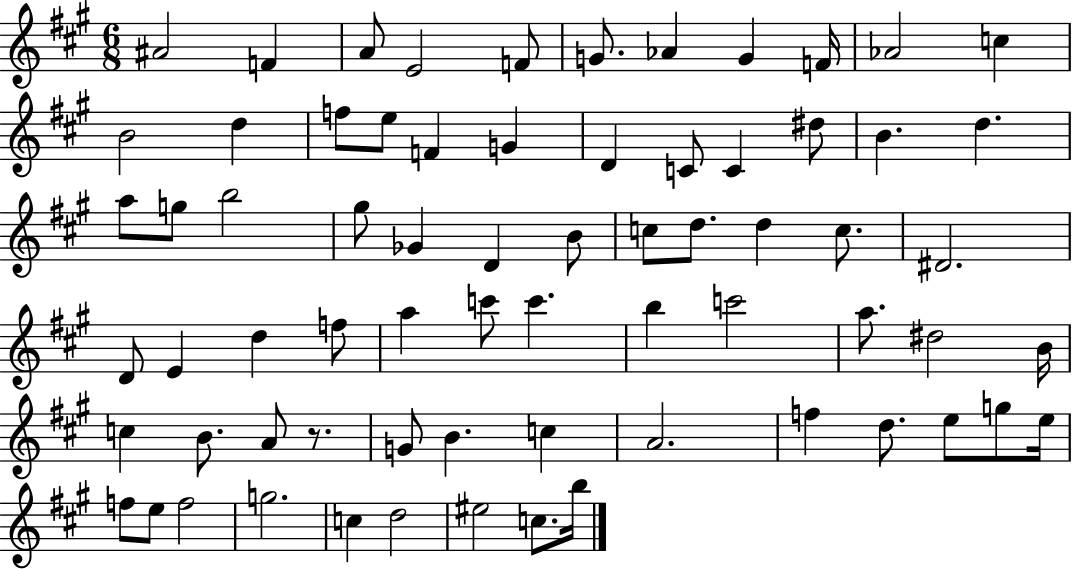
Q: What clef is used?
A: treble